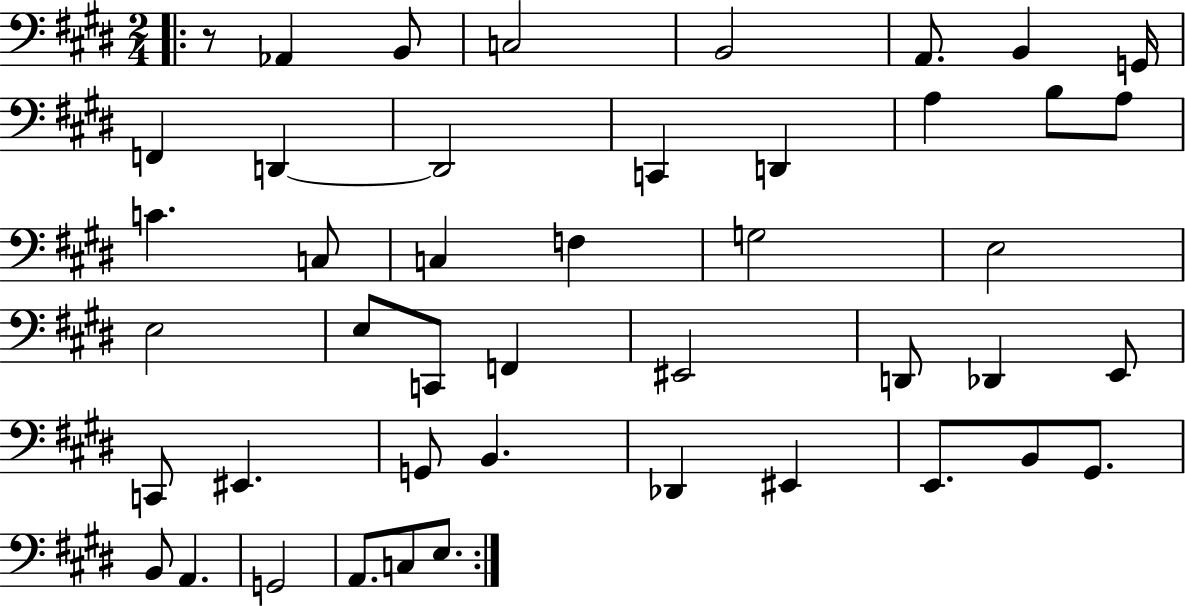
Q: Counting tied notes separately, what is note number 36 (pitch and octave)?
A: E2